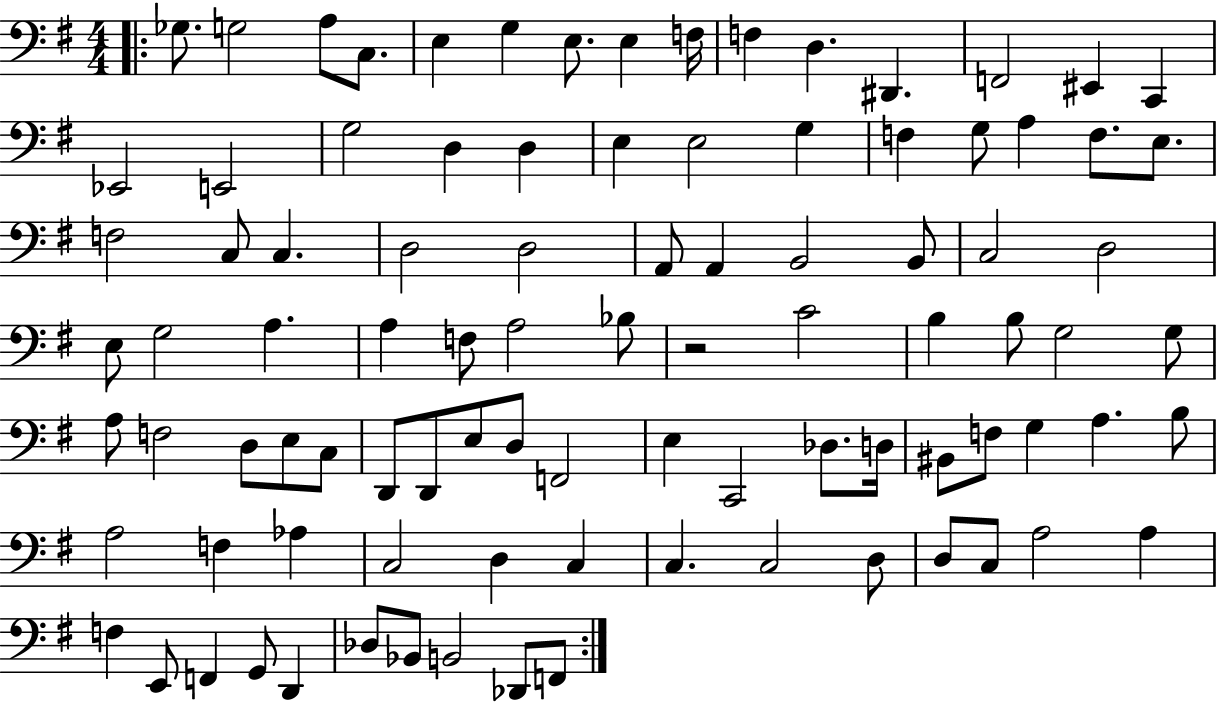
Gb3/e. G3/h A3/e C3/e. E3/q G3/q E3/e. E3/q F3/s F3/q D3/q. D#2/q. F2/h E#2/q C2/q Eb2/h E2/h G3/h D3/q D3/q E3/q E3/h G3/q F3/q G3/e A3/q F3/e. E3/e. F3/h C3/e C3/q. D3/h D3/h A2/e A2/q B2/h B2/e C3/h D3/h E3/e G3/h A3/q. A3/q F3/e A3/h Bb3/e R/h C4/h B3/q B3/e G3/h G3/e A3/e F3/h D3/e E3/e C3/e D2/e D2/e E3/e D3/e F2/h E3/q C2/h Db3/e. D3/s B#2/e F3/e G3/q A3/q. B3/e A3/h F3/q Ab3/q C3/h D3/q C3/q C3/q. C3/h D3/e D3/e C3/e A3/h A3/q F3/q E2/e F2/q G2/e D2/q Db3/e Bb2/e B2/h Db2/e F2/e